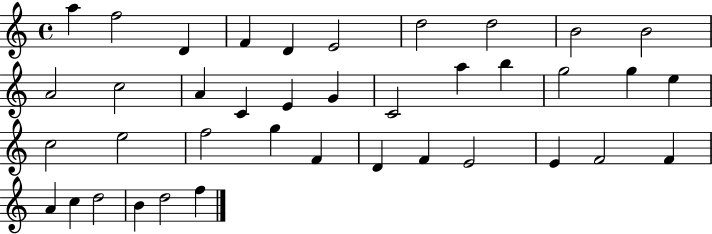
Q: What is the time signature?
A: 4/4